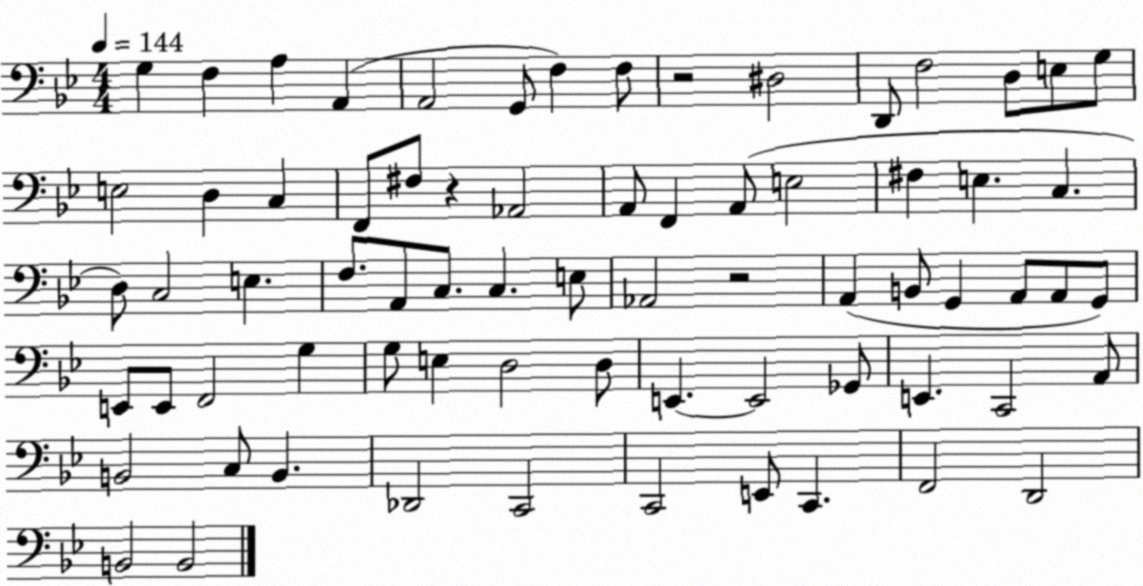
X:1
T:
M:4/4
L:1/8
Q:1/4=144
K:Bb clef=bass
G,2 F,2 A,2 (A,,2 | A,,4 G,, F,2) F, | z4 ^D,4 | D,, F,4 D, =E, G, |
=E,4 D,2 C,2 | F,, ^F, z2 _A,,4 | A,, F,,2 (A,, =E,4 | ^F,2 =E,3 C,3 |
D,) C,4 =E,3 | F,3/2 A,, C,3/2 C,3 =E, | _A,,4 z4 | (A,,2 =B,, G,,2 A,, A,, G,,) |
=E,, =E,, F,,4 G,2 | G, =E,2 D,4 D, | =E,,3- =E,,4 _G,, | =E,,3 C,,4 A,, |
=B,,4 C, =B,,3 | _D,,4 C,,4 | C,,4 =E,, C,,3 | F,,4 D,,4 |
=B,,4 =B,,4 |]